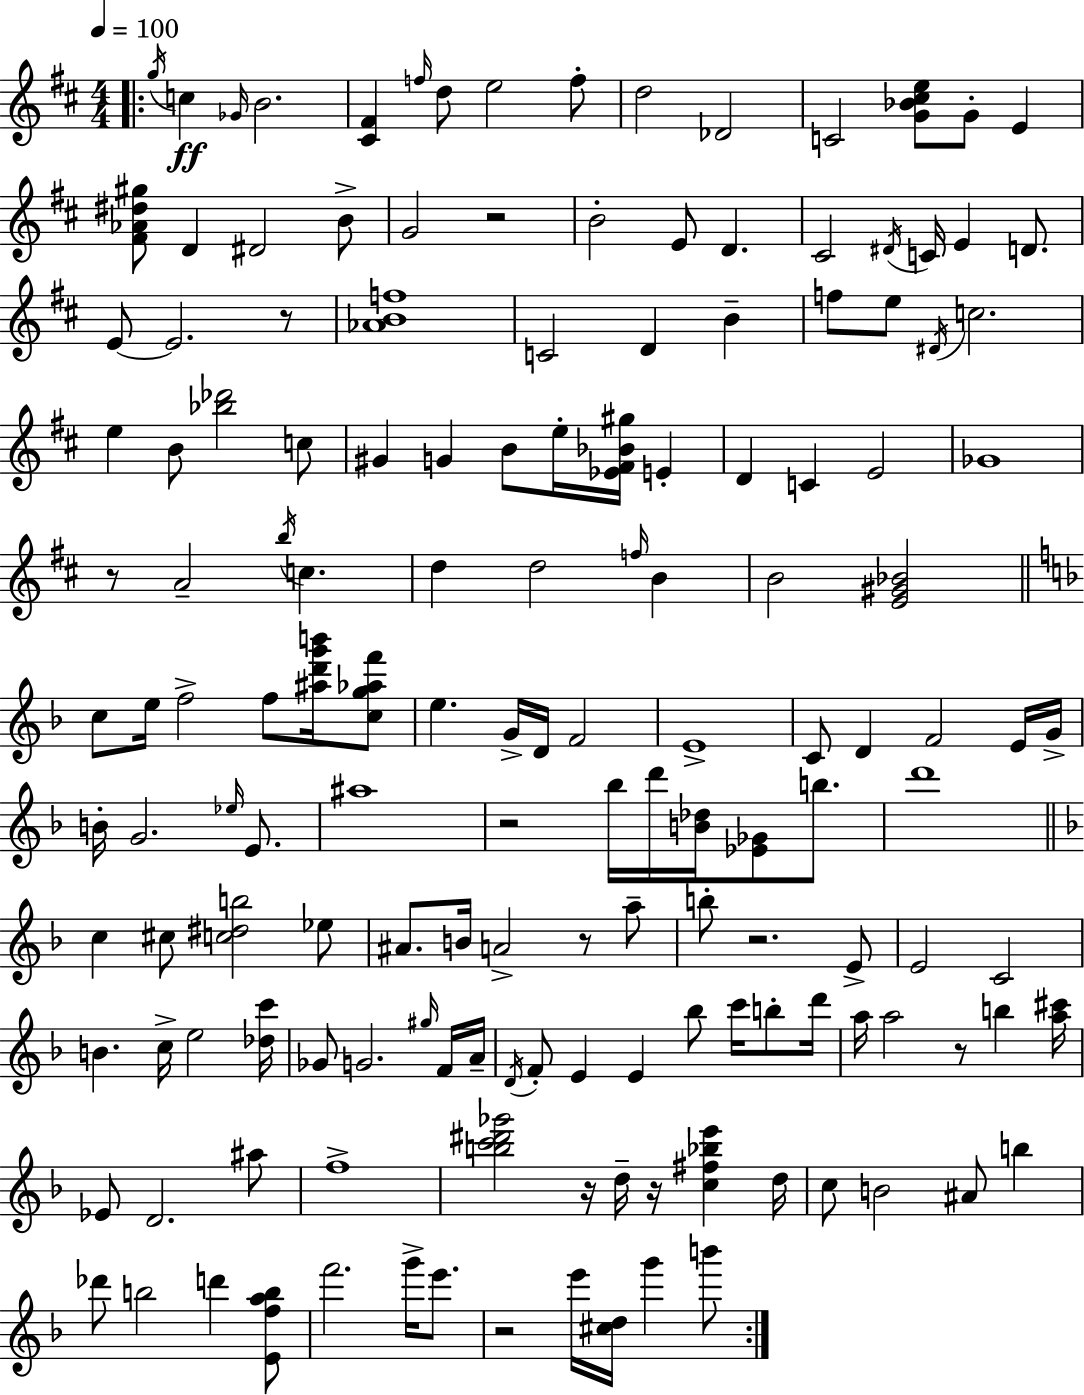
X:1
T:
M:4/4
L:1/8
Q:1/4=100
K:D
|: {/g/2} !ff!=c2 {_G/2} B6 | [CF]2 {=f/2} d e4 .=f | d4 _D4 | =C4 [G_B^ce] .G E2 |
[F_A^d^g] =D2 ^D4 !accent!B | G4 z4 | .B4 E D3 | C4 {/^D/2} =C/2 E2 =D3/2 |
E- E6 z | [_AB=f]8 | =C4 D2 !tenuto!B2 | =f e {/^D/2} =c6 |
e2 B [_b_d']4 =c | ^G2 =G2 B .e/2 [_EF_B^g]/2 .=E2 | D2 =C2 E4 | _G8 |
z !tenuto!A4 {/b/2} =c3 | d2 d4 {=f/2} B2 | B4 [E^G_B]4 ||
K:F
c e/2 !accent!f4 f [^ad'g'=b']/2 [cg_af'] | e3 !accent!G/2 D/2 F4 | !accent!E8 | C D2 F4 E/2 !accent!G/2 |
.=B/2 G6 {_e/2} =E3/2 | ^a8 | z4 b/2 d'/2 [=B_d]/2 [_E_G] =b3/2 | d'8 ||
K:Dm
c2 ^c [=c^d=b]4 _e | ^A3/2 =B/2 !accent!=A4 z !tenuto!=a | .=b z6 !accent!E | E4 C4 |
=B3 !accent!c/2 e4 [_dc']/2 | _G =G6 {^g/2} F/2 !tenuto!A/2 | {/D/2} .F E2 E2 b c'/2 .=b d'/2 | a/2 a4 z =b2 [a^c']/2 |
_E D6 ^a | !accent!f8 | [=bc'^d'_g']4 z/2 !tenuto!=d/2 z/2 [c^f_be']2 =d/2 | c =B4 ^A =b2 |
_d' =b4 =d'2 [Efa=b] | f'6 !accent!g'/2 e'3/2 | z4 e'/2 [^cd]/2 g'2 =b' :|